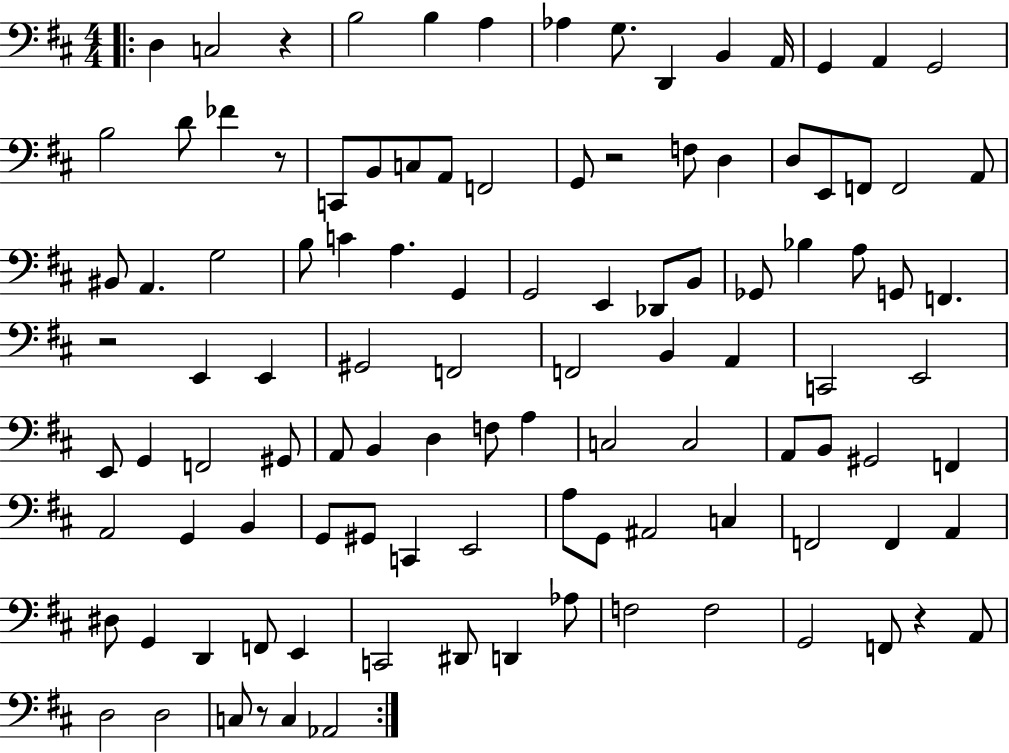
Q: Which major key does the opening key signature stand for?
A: D major